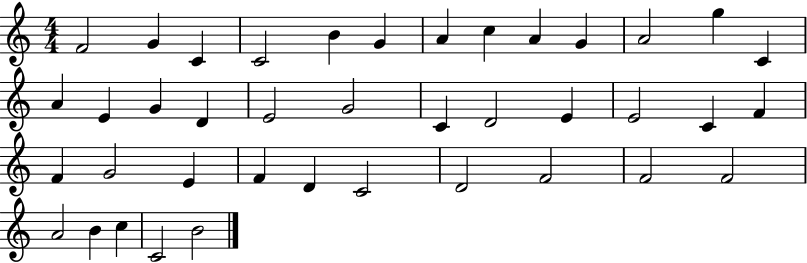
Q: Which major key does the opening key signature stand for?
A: C major